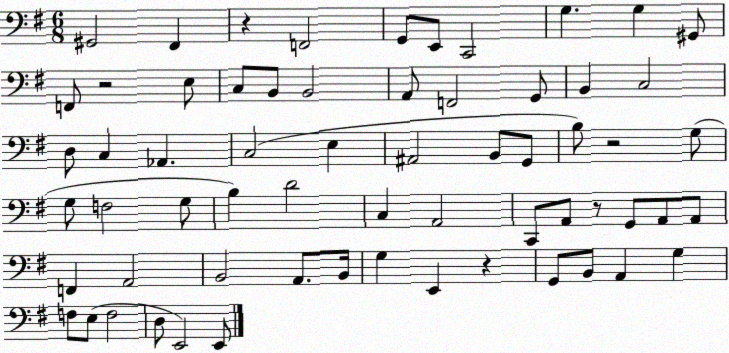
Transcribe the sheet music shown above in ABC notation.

X:1
T:
M:6/8
L:1/8
K:G clef=bass
^G,,4 F,,2 | z2 =F,,4 | G,, E,, C,,4 | G,3 G,2 ^G,, |
=F,, z4 E, | C, B,, B,,4 | A,, =F,,4 G,, | B,,2 C,4 |
D, C,2 _A,,3 | (C,4 E,2 | ^A,,4 B,, G,, | B,) z4 (G, |
G, =F,4 G, | B,2) D4 | C,2 A,,4 | C,, A,, z G,, A,, A,, |
=F,,2 A,,4 | B,,4 A,,3/2 B,,/2 | G,2 E,,2 z2 | G,, B,, A,,2 G,2 |
=F, (E, =F,4 | D, E,,4) E,, |]